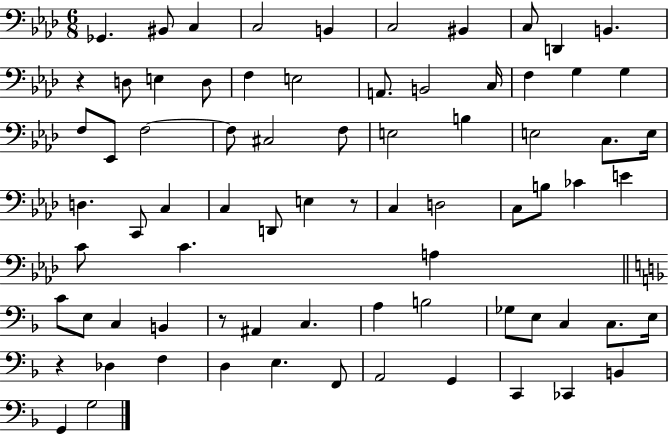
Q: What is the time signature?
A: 6/8